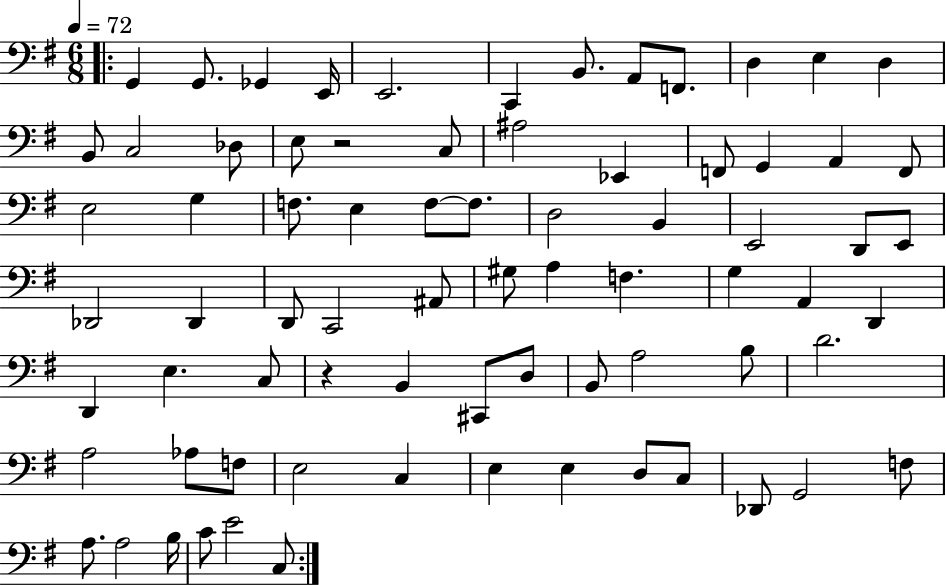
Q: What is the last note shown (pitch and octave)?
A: C3